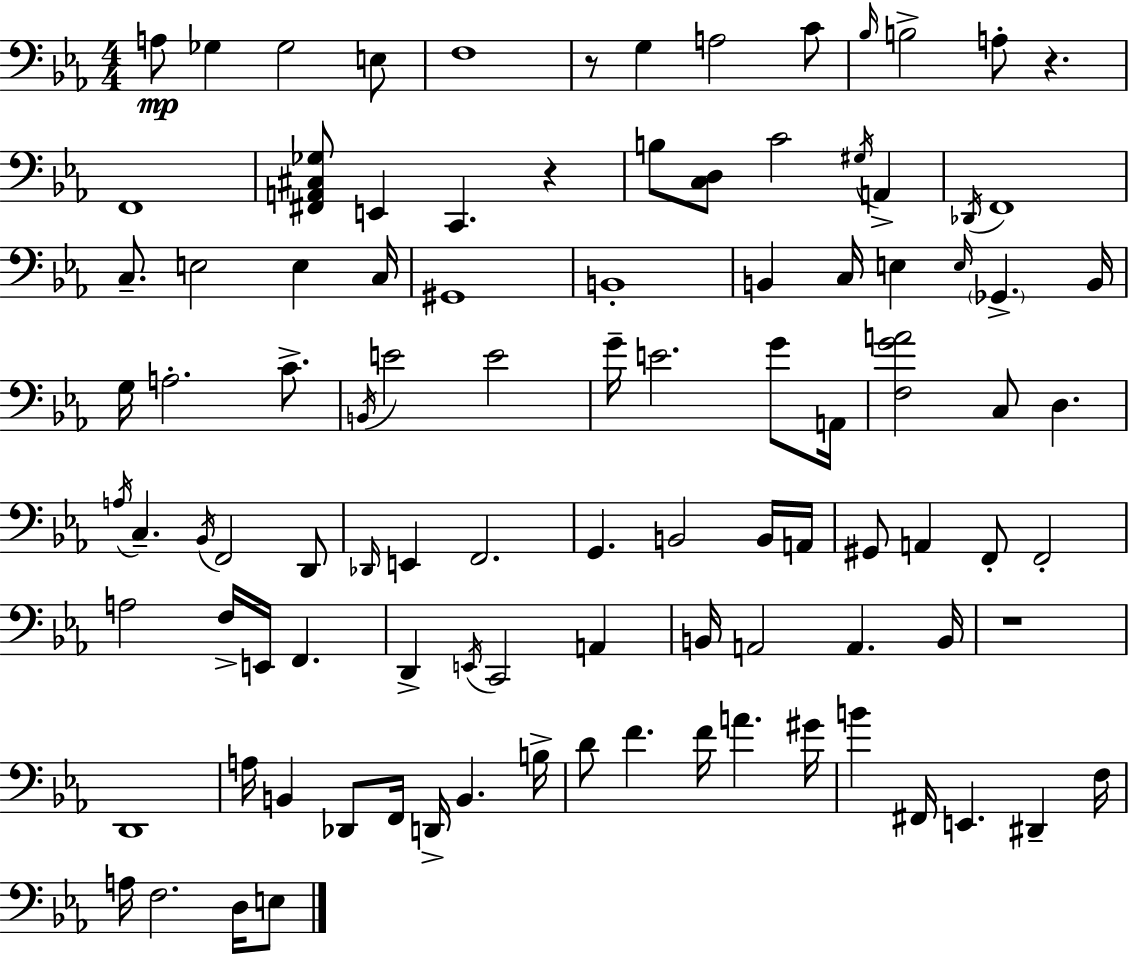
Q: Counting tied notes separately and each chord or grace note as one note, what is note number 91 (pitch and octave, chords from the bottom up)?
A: E2